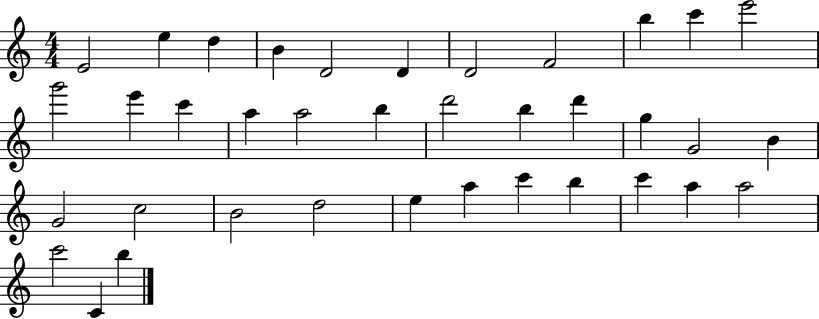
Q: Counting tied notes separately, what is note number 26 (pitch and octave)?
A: B4